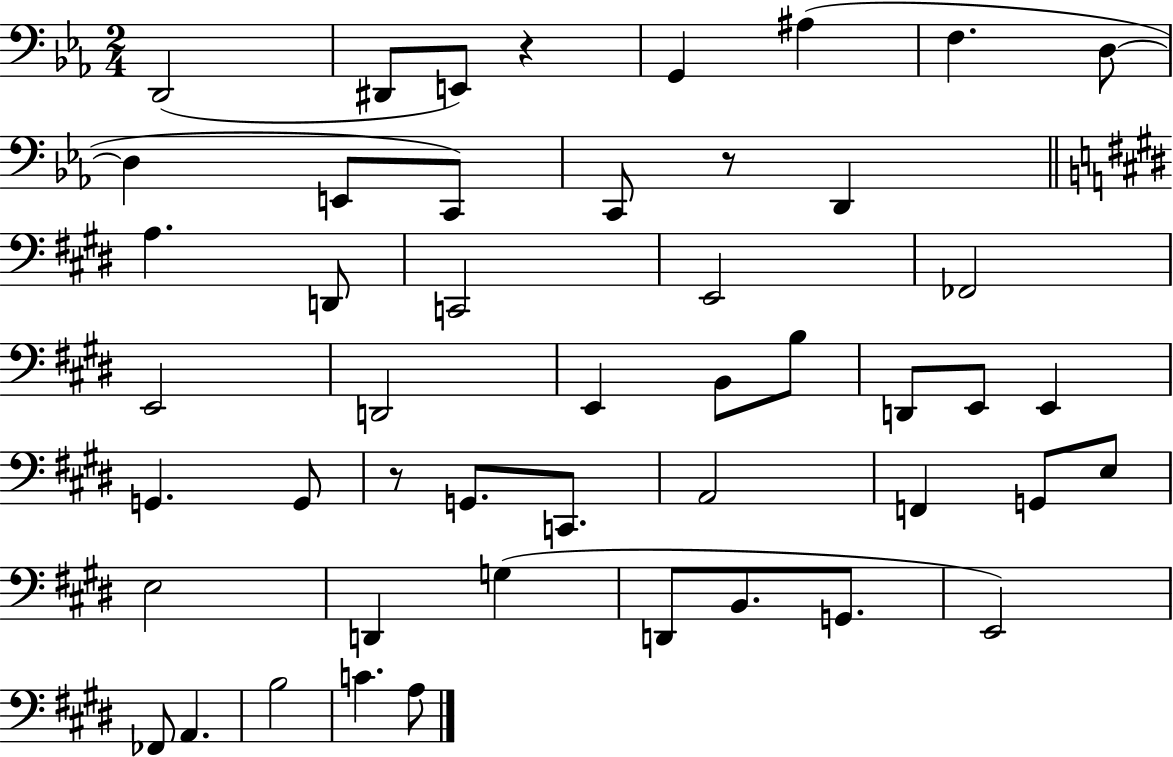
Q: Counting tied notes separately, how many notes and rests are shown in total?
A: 48